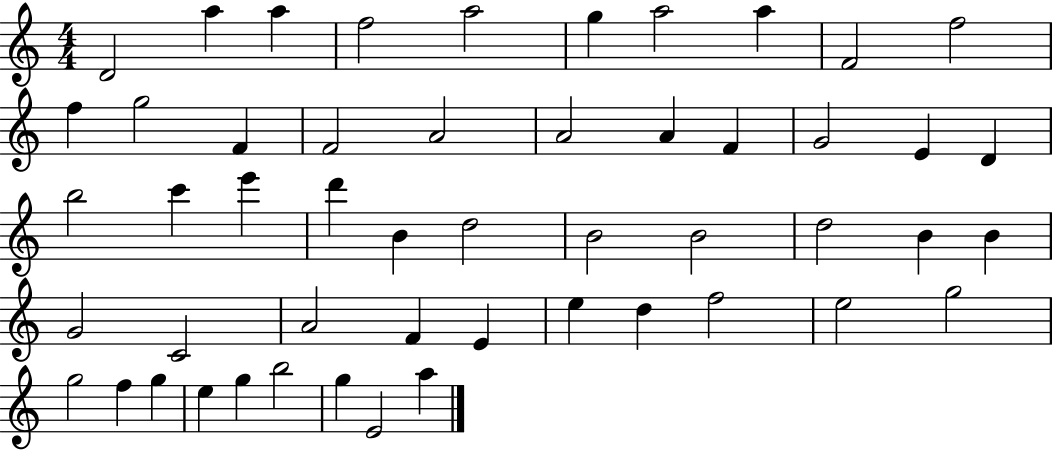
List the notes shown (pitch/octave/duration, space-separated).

D4/h A5/q A5/q F5/h A5/h G5/q A5/h A5/q F4/h F5/h F5/q G5/h F4/q F4/h A4/h A4/h A4/q F4/q G4/h E4/q D4/q B5/h C6/q E6/q D6/q B4/q D5/h B4/h B4/h D5/h B4/q B4/q G4/h C4/h A4/h F4/q E4/q E5/q D5/q F5/h E5/h G5/h G5/h F5/q G5/q E5/q G5/q B5/h G5/q E4/h A5/q